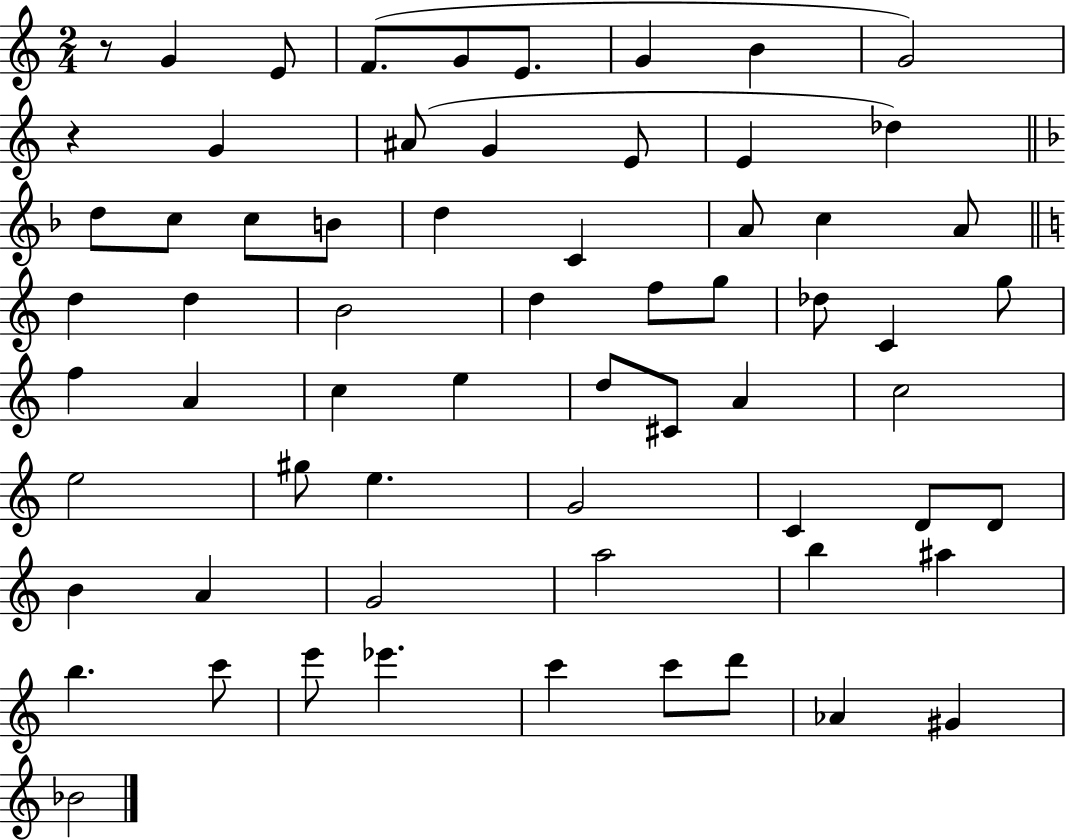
X:1
T:
M:2/4
L:1/8
K:C
z G2 E | (F3/2 G E3/2 | G2 B2 | G4) |
z2 G2 | (^A G2 E | E2 _d2) ||
K:Dm
d c c =B | d2 C2 | A c2 A ||
K:C
d2 d2 | B4 | d2 f g | _d C2 g |
f2 A2 | c2 e2 | d ^C A2 | c4 |
e4 | ^g e3 | G4 | C2 D D |
B2 A2 | G4 | a4 | b2 ^a2 |
b3 c' | e' _e'3 | c'2 c' d' | _A2 ^G2 |
_B4 |]